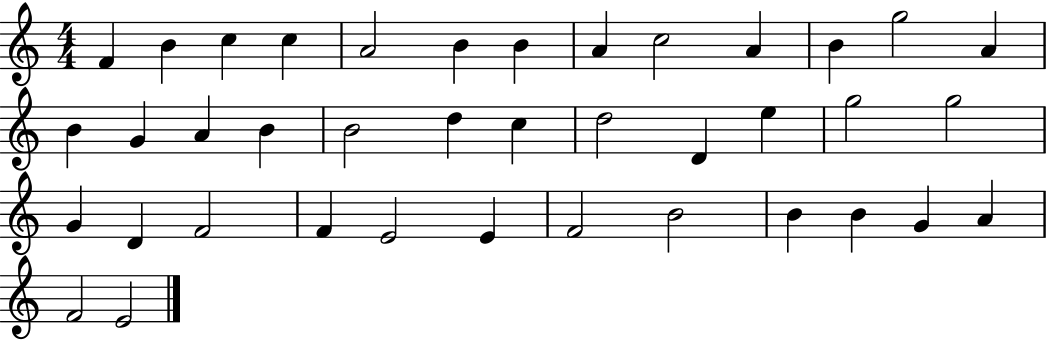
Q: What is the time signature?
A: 4/4